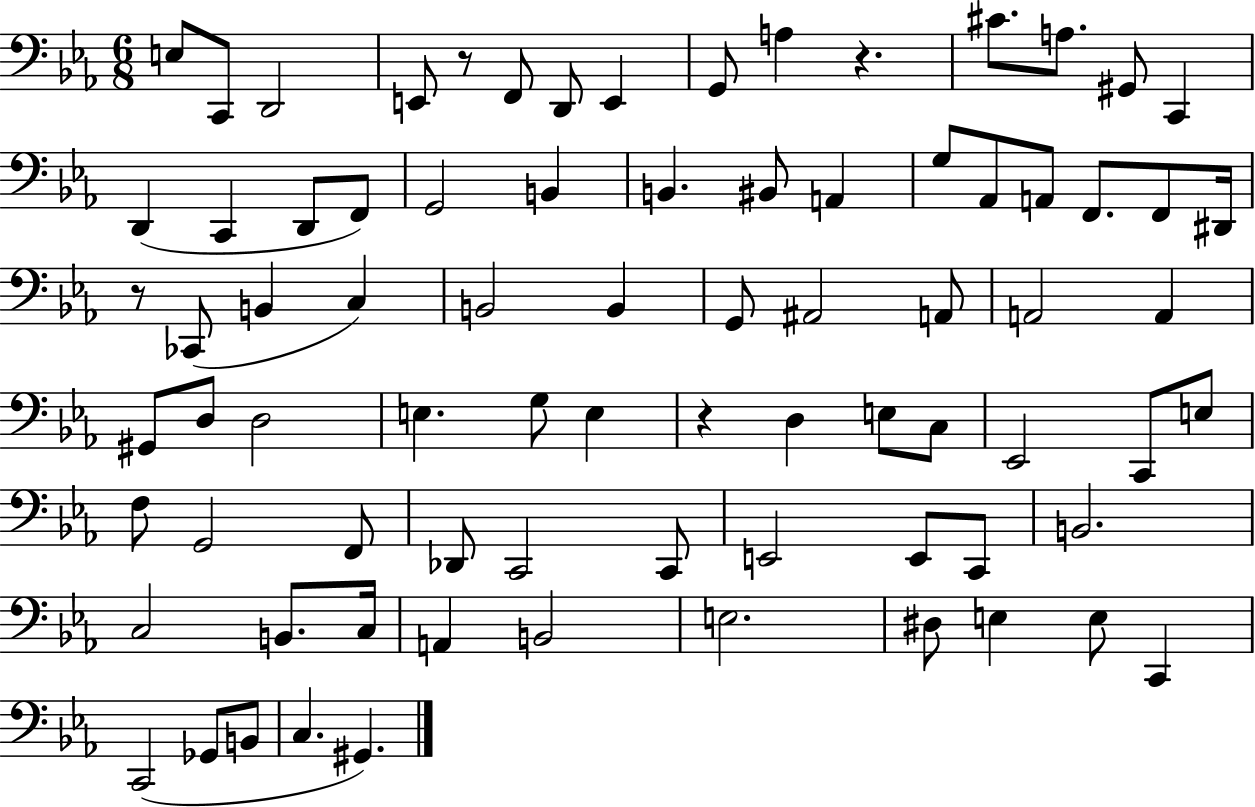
X:1
T:
M:6/8
L:1/8
K:Eb clef=bass
=E, C,, D,,4 | =E,, z F,, D,, =E,,2 | G,, =A,2 z3 | ^C3/2 =A,3/2 ^G,, =C,,2 |
(D,,2 C,,2 D,, F,,) | G,,4 =B,,2 | =B,,3 ^B,, =A,,2 | G, A,, =A,, F,,3/2 F,, ^D,,/2 |
z (_C,, =B,,2 =C,2) | =B,,4 =B,,2 | G,, ^A,,4 =A,, | =A,,4 =A,,2 |
^G,, D, D,4 | =E,3 G, =E,2 | z2 D,2 =E, C, | E,,4 C,, =E, |
F, G,,4 F,, | _D,, C,,4 C,, | =E,,4 =E,, C,, | =B,,6 |
C,4 =B,,3/2 C,/2 | =A,,2 =B,,4 | =E,6 | ^D, =E,2 =E, C,,2 |
(C,,4 _G,, =B,, | C,3 ^G,,3) |]